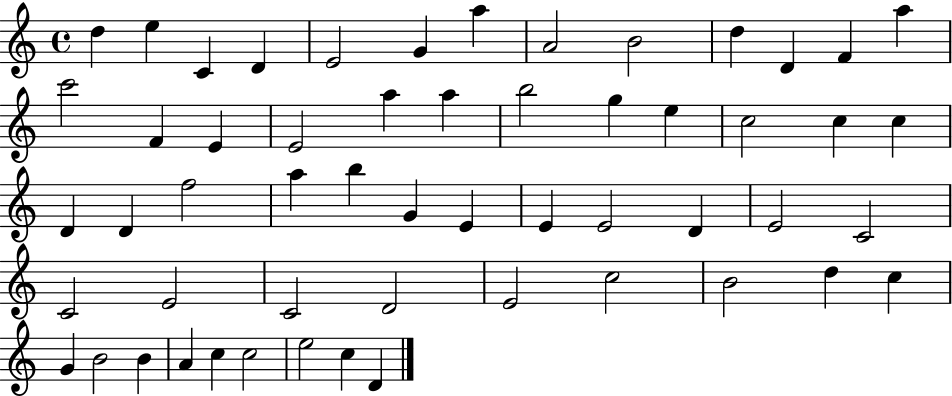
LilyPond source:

{
  \clef treble
  \time 4/4
  \defaultTimeSignature
  \key c \major
  d''4 e''4 c'4 d'4 | e'2 g'4 a''4 | a'2 b'2 | d''4 d'4 f'4 a''4 | \break c'''2 f'4 e'4 | e'2 a''4 a''4 | b''2 g''4 e''4 | c''2 c''4 c''4 | \break d'4 d'4 f''2 | a''4 b''4 g'4 e'4 | e'4 e'2 d'4 | e'2 c'2 | \break c'2 e'2 | c'2 d'2 | e'2 c''2 | b'2 d''4 c''4 | \break g'4 b'2 b'4 | a'4 c''4 c''2 | e''2 c''4 d'4 | \bar "|."
}